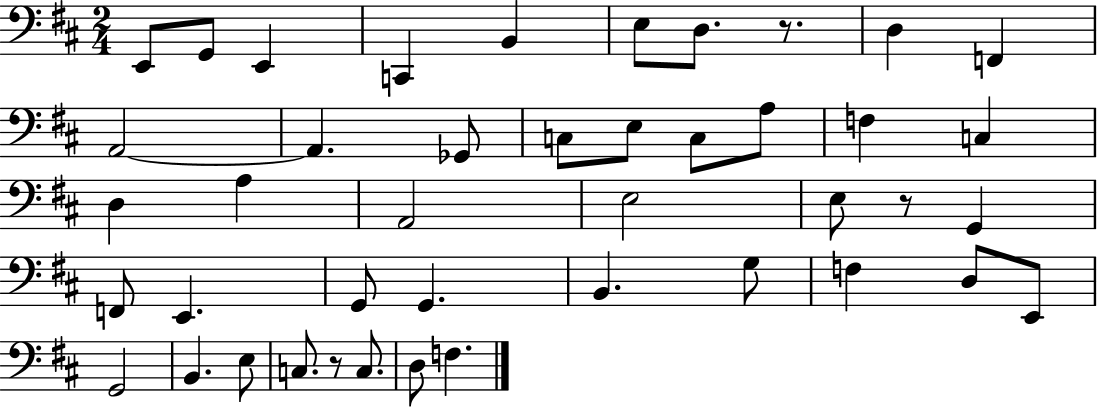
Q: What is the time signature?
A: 2/4